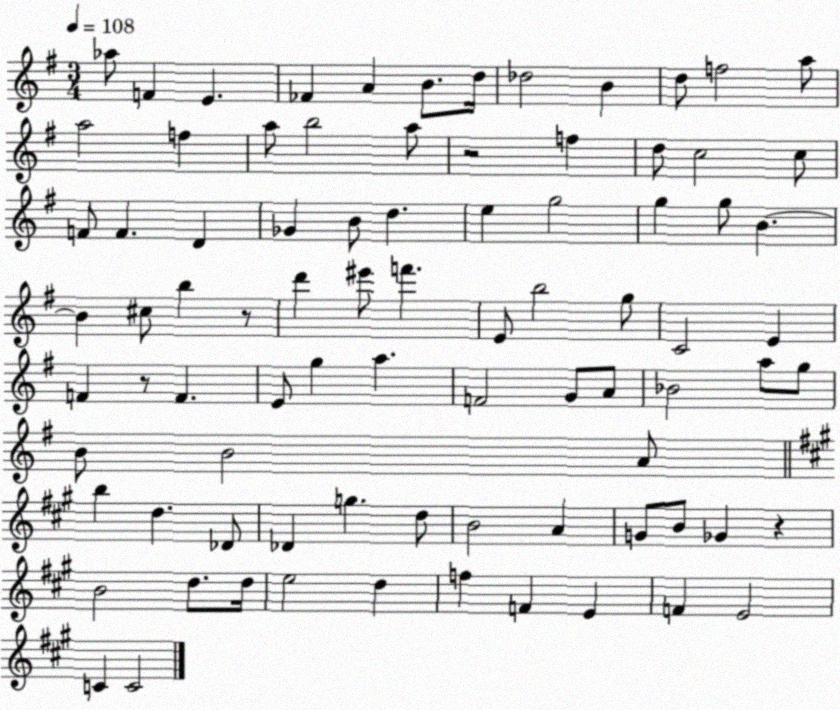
X:1
T:
M:3/4
L:1/8
Q:1/4=108
K:G
_a =F2 E3 | _F2 A2 B3/2 d/2 | _d4 B2 | d =f4 a |
a4 =f2 | a b4 a | z4 =f2 | d c4 c |
=F =F3 D2 | _G2 B d3 | e2 g4 | g2 g B3- |
B2 ^c b2 z | d'2 ^e' =f'3 | E b4 g | C4 E2 |
=F2 z =F3 | E g2 a3 | =F4 G A | _B4 a g |
B B4 A ||
K:A
b2 d3 _D | _D2 =g3 =d | B4 A2 | =G B _G2 z2 |
B4 d3/2 d/2 | e4 d2 | =f2 =F2 E2 | =F2 E4 |
=C2 =C4 |]